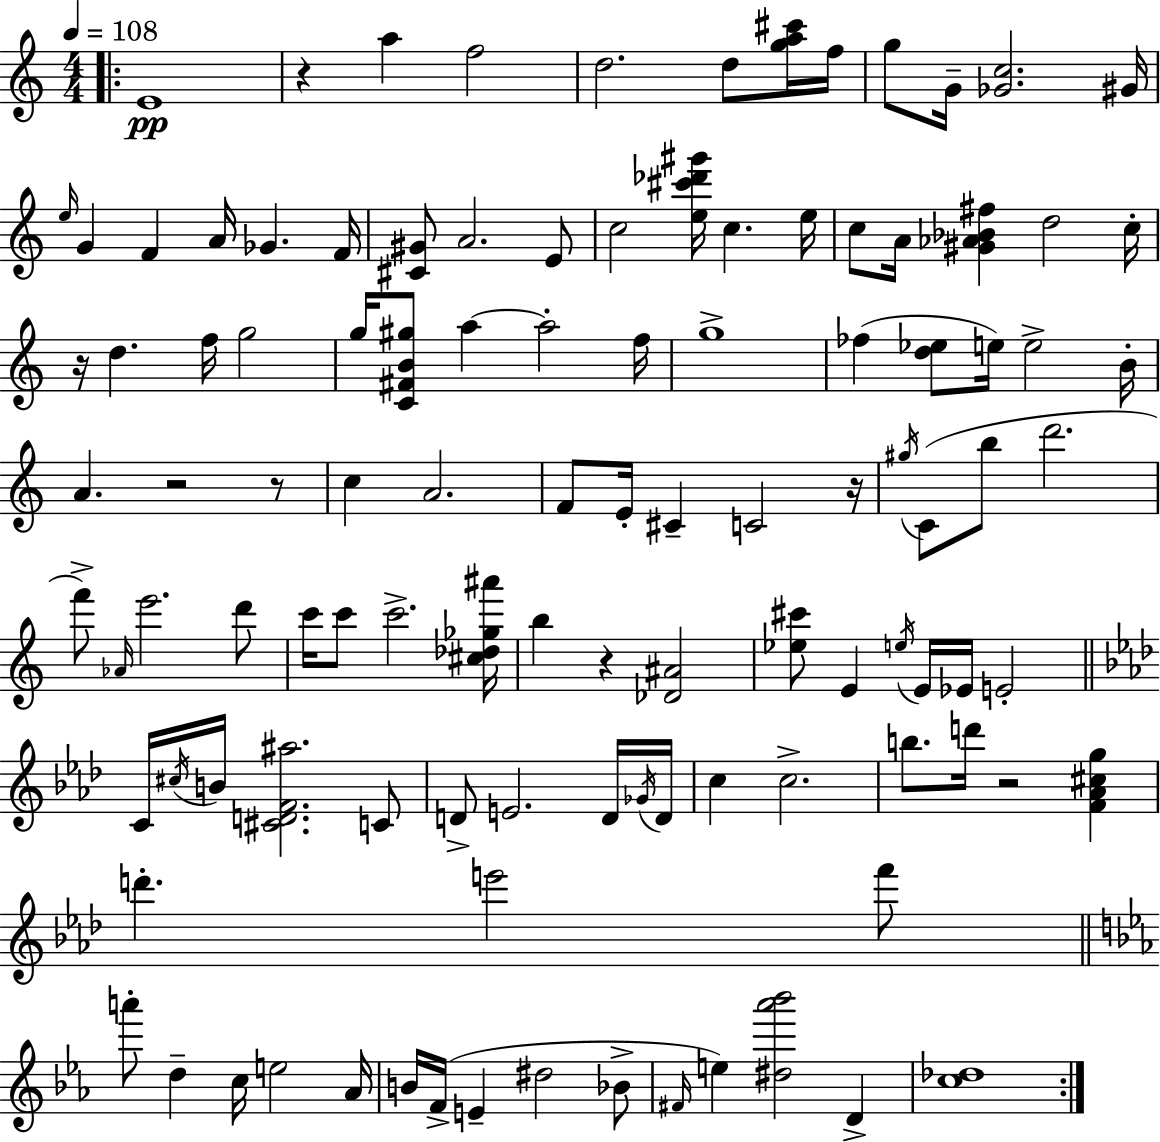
{
  \clef treble
  \numericTimeSignature
  \time 4/4
  \key a \minor
  \tempo 4 = 108
  \repeat volta 2 { \bar ".|:" e'1\pp | r4 a''4 f''2 | d''2. d''8 <g'' a'' cis'''>16 f''16 | g''8 g'16-- <ges' c''>2. gis'16 | \break \grace { e''16 } g'4 f'4 a'16 ges'4. f'16 | <cis' gis'>8 a'2. e'8 | c''2 <e'' cis''' des''' gis'''>16 c''4. e''16 | c''8 a'16 <gis' aes' bes' fis''>4 d''2 c''16-. | \break r16 d''4. f''16 g''2 | g''16 <c' fis' b' gis''>8 a''4~ a''2-. f''16 | g''1-> | fes''4( <d'' ees''>8 e''16) e''2-> b'16-. | \break a'4. r2 r8 | c''4 a'2. | f'8 e'16-. cis'4-- c'2 r16 | \acciaccatura { gis''16 }( c'8 b''8 d'''2. | \break f'''8->) \grace { aes'16 } e'''2. d'''8 | c'''16 c'''8 c'''2.-> <cis'' des'' ges'' ais'''>16 | b''4 r4 <des' ais'>2 | <ees'' cis'''>8 e'4 \acciaccatura { e''16 } e'16 ees'16 e'2-. | \break \bar "||" \break \key aes \major c'16 \acciaccatura { cis''16 } b'16 <cis' d' f' ais''>2. c'8 | d'8-> e'2. d'16 \acciaccatura { ges'16 } d'16 | c''4 c''2.-> | b''8. d'''16 r2 <f' aes' cis'' g''>4 | \break d'''4.-. e'''2 f'''8 | \bar "||" \break \key ees \major a'''8-. d''4-- c''16 e''2 aes'16 | b'16 f'16->( e'4-- dis''2 bes'8-> | \grace { fis'16 } e''4) <dis'' aes''' bes'''>2 d'4-> | <c'' des''>1 | \break }
}